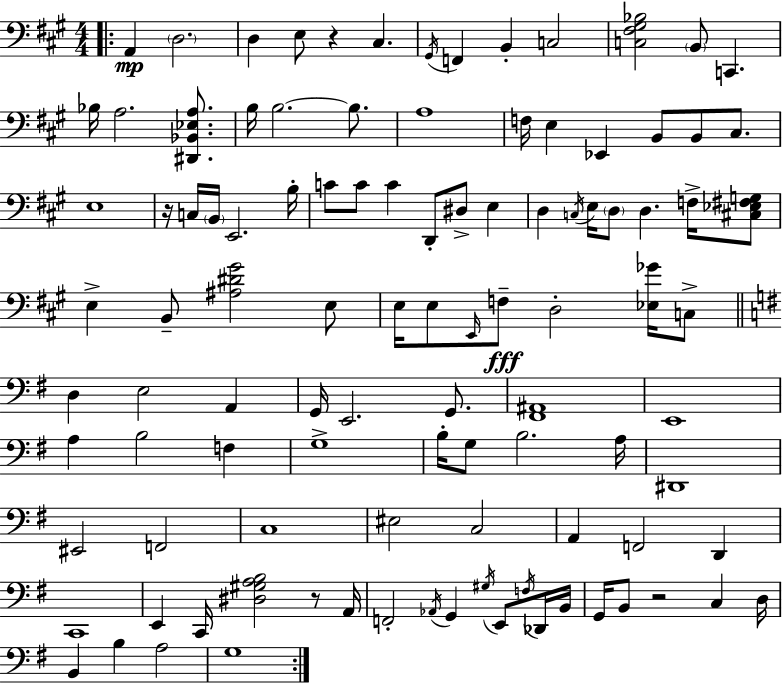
A2/q D3/h. D3/q E3/e R/q C#3/q. {G#2/s} F2/q B2/q C3/h [C3,F#3,G#3,Bb3]/h B2/e C2/q. Bb3/s A3/h. [D#2,Bb2,Eb3,A3]/e. B3/s B3/h. B3/e. A3/w F3/s E3/q Eb2/q B2/e B2/e C#3/e. E3/w R/s C3/s B2/s E2/h. B3/s C4/e C4/e C4/q D2/e D#3/e E3/q D3/q {C3/s} E3/s D3/e D3/q. F3/s [C#3,Eb3,F#3,G3]/e E3/q B2/e [A#3,D#4,G#4]/h E3/e E3/s E3/e {E2/s} F3/e D3/h [Eb3,Gb4]/s C3/e D3/q E3/h A2/q G2/s E2/h. G2/e. [F#2,A#2]/w E2/w A3/q B3/h F3/q G3/w B3/s G3/e B3/h. A3/s D#2/w E#2/h F2/h C3/w E#3/h C3/h A2/q F2/h D2/q C2/w E2/q C2/s [D#3,G#3,A3,B3]/h R/e A2/s F2/h {Ab2/s} G2/q {G#3/s} E2/e {F3/s} Db2/s B2/s G2/s B2/e R/h C3/q D3/s B2/q B3/q A3/h G3/w